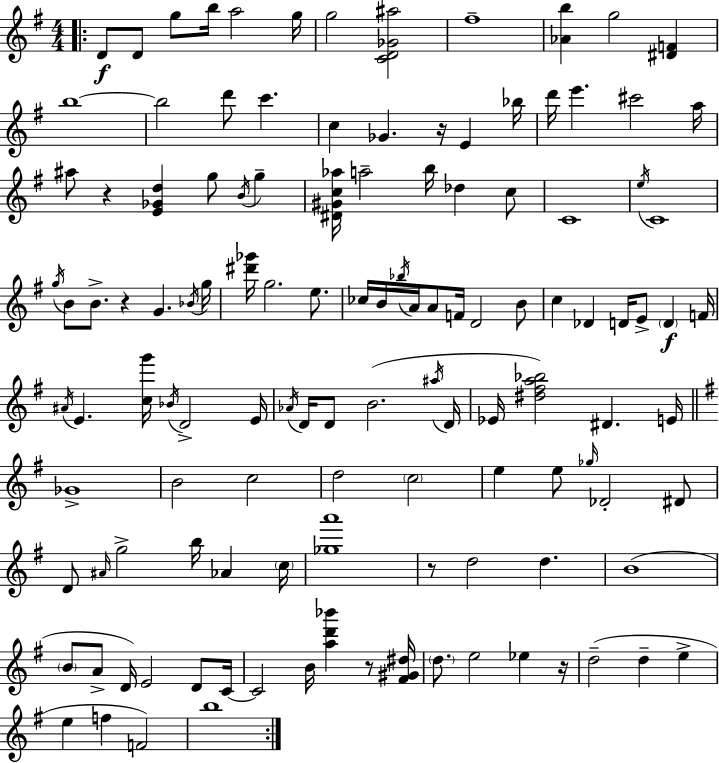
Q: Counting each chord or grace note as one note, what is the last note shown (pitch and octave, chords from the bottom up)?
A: B5